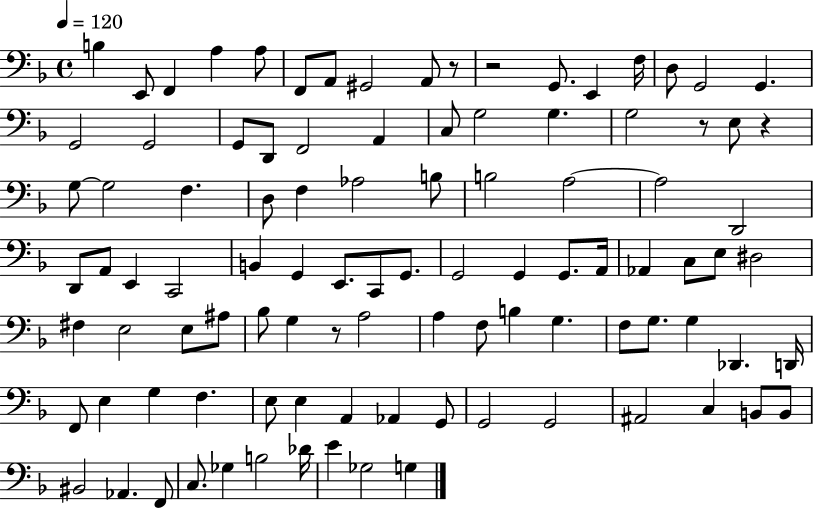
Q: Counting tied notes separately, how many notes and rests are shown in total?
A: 100